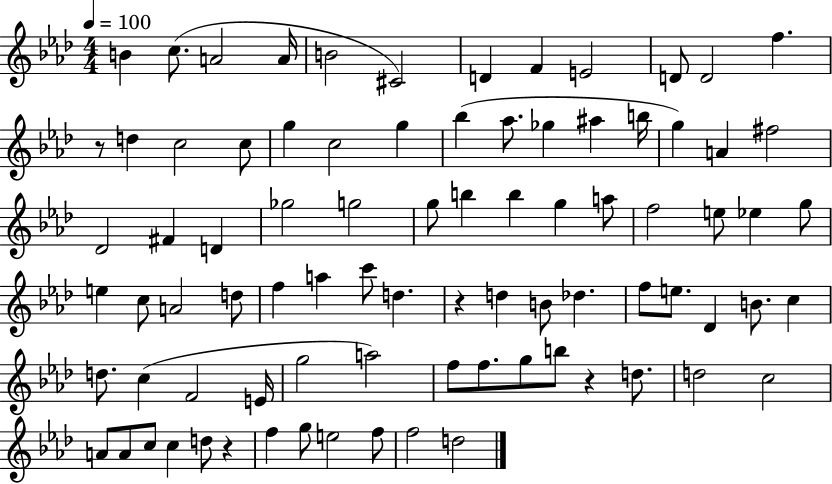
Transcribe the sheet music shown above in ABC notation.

X:1
T:
M:4/4
L:1/8
Q:1/4=100
K:Ab
=B2 (c3/2 =A4 =A/2 | =B4 ^C4) | =D2 F2 =E4 | =D =D4 f3 |
z =d2 c4 c | g2 c4 g2 | (b2 a3/2 _g2 ^a2 =b/2 | g2) =A2 ^f4 |
D4 ^F2 =D2 | _g4 =g4 | g =b2 =b2 g2 =a | f4 =e _e2 g |
=e2 c =A4 =d | f2 =a2 c' =d3 | z2 =d2 =B _d3 | f =e3/2 D2 =B3/2 c2 |
=d3/2 (c2 F4 =E/2 | g4 =a4) | f f3/2 g =b z2 =d3/2 | =d4 c4 |
=A =A c c2 =d z2 | f2 g =e4 f | f4 =d4 |]